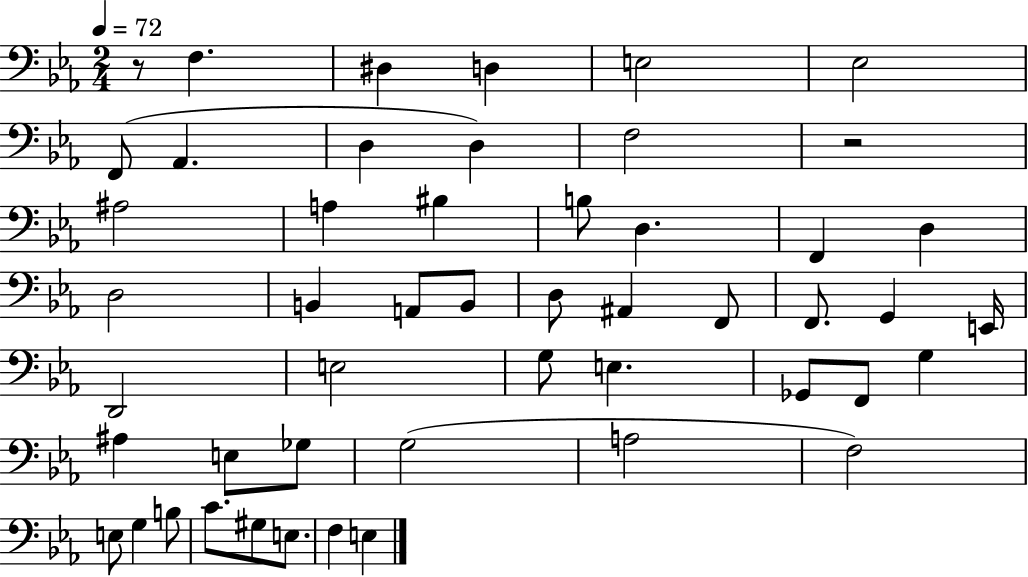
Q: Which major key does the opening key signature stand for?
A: Eb major